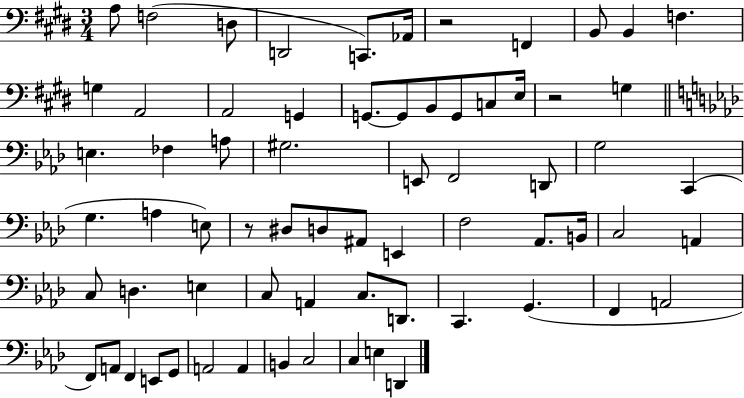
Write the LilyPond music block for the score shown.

{
  \clef bass
  \numericTimeSignature
  \time 3/4
  \key e \major
  a8 f2( d8 | d,2 c,8.) aes,16 | r2 f,4 | b,8 b,4 f4. | \break g4 a,2 | a,2 g,4 | g,8.~ g,8 b,8 g,8 c8 e16 | r2 g4 | \break \bar "||" \break \key f \minor e4. fes4 a8 | gis2. | e,8 f,2 d,8 | g2 c,4( | \break g4. a4 e8) | r8 dis8 d8 ais,8 e,4 | f2 aes,8. b,16 | c2 a,4 | \break c8 d4. e4 | c8 a,4 c8. d,8. | c,4. g,4.( | f,4 a,2 | \break f,8) a,8 f,4 e,8 g,8 | a,2 a,4 | b,4 c2 | c4 e4 d,4 | \break \bar "|."
}